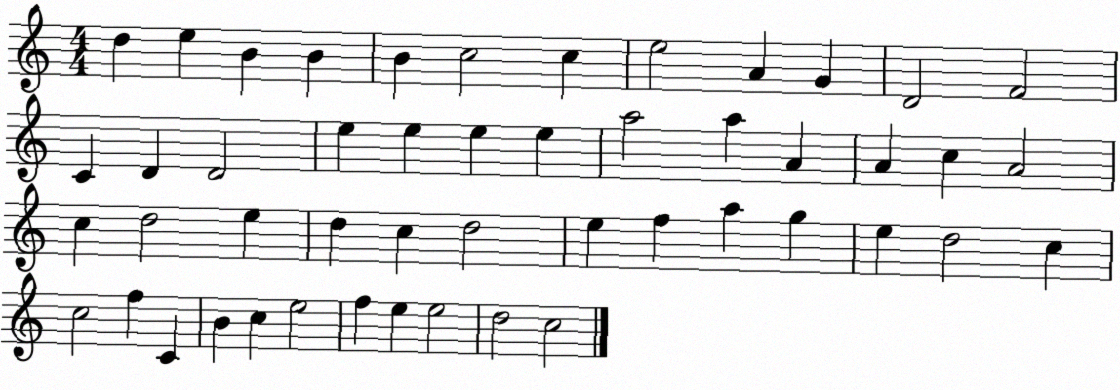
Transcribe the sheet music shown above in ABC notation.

X:1
T:
M:4/4
L:1/8
K:C
d2 e2 B2 B2 | B2 c4 c2 | e4 A2 G2 | D4 F4 |
C2 D2 D4 | e2 e2 e2 e2 | a4 a2 A2 | A2 c2 A4 |
c2 d4 e2 | d2 c2 d4 | e2 f2 a2 g2 | e2 d4 c2 |
c4 f2 C2 | B2 c2 e4 | f2 e2 e4 | d4 c4 |]